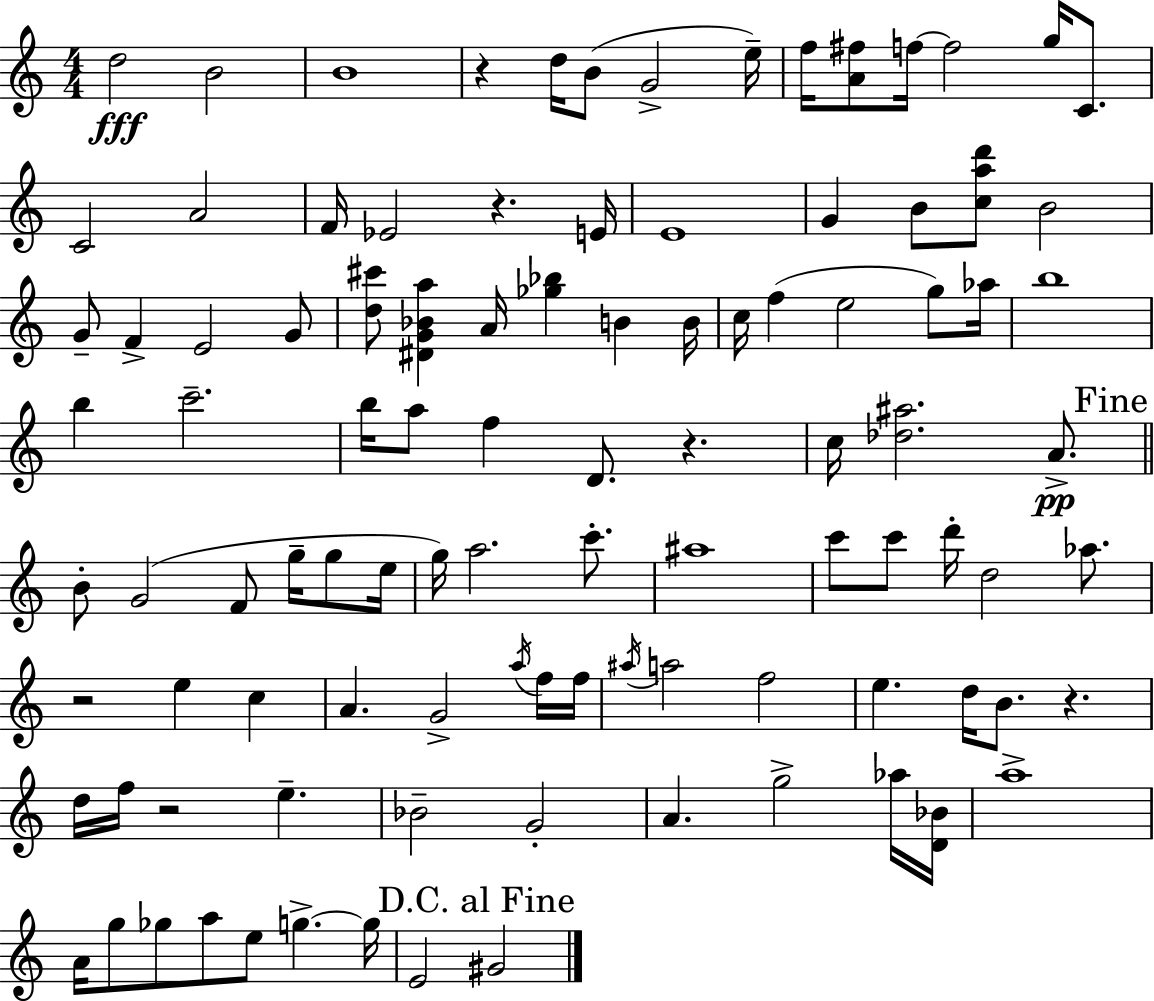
X:1
T:
M:4/4
L:1/8
K:C
!fff!d4 B4 | B8 | z2 d/2 (B !accent!G4 !tenuto!e/2) | f/2 [A^f] =f/2- =f4 g/2 C3/2 |
C4 A4 | F/2 _E4 z3 =E/2 | E8 | G2 B [cad'] B4 |
!tenuto!G !accent!F2 E4 G | [d^c'] [^DG_Ba]2 A/2 [_g_b]2 =B2 =B/2 | c/2 (f2 e4 g) _a/2 | b8 |
b2 !tenuto!c'6 | b/2 a f2 D3/2 z3 | c/2 [_d^a]6 !pp!!accent!=A3/2 "^Fine"||
K:C
.B (G4 F !tenuto!g/2 g e/2 | g/2) a6 .c'3/2 | ^a8 | c' c' .d'/2 d4 _a3/2 |
z4 e2 c2 | A3 !accent!G4 {/a/2} f/2 f/2 | {/^a/2} =a4 f4 | e3 d/2 B3/2 z3 |
d/2 f/2 z4 !tenuto!e3 | !tenuto!_B4 .G4 | A3 !accent!g4 _a/2 [D_B]/2 | !accent!a8 |
A/2 g _g a e !accent!=g3- =g/2 | E4 ^G4 "^D.C. al Fine"|]